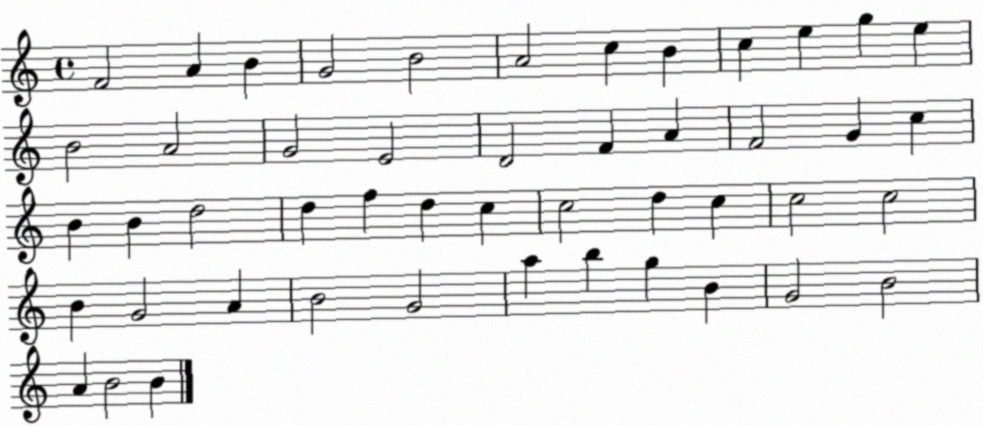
X:1
T:
M:C
L:1/8
K:C
F4 A2 B2 | G4 B4 | A4 c2 B2 | c2 e2 g2 e2 |
B4 A4 | G4 E4 | D4 F2 A2 | F4 G2 c2 |
B2 B2 d4 | d2 f2 d2 c2 | c4 d2 c2 | c4 c4 |
B2 G4 A2 | B4 G4 | a2 b2 g2 B2 | G4 B4 |
A2 B4 B2 |]